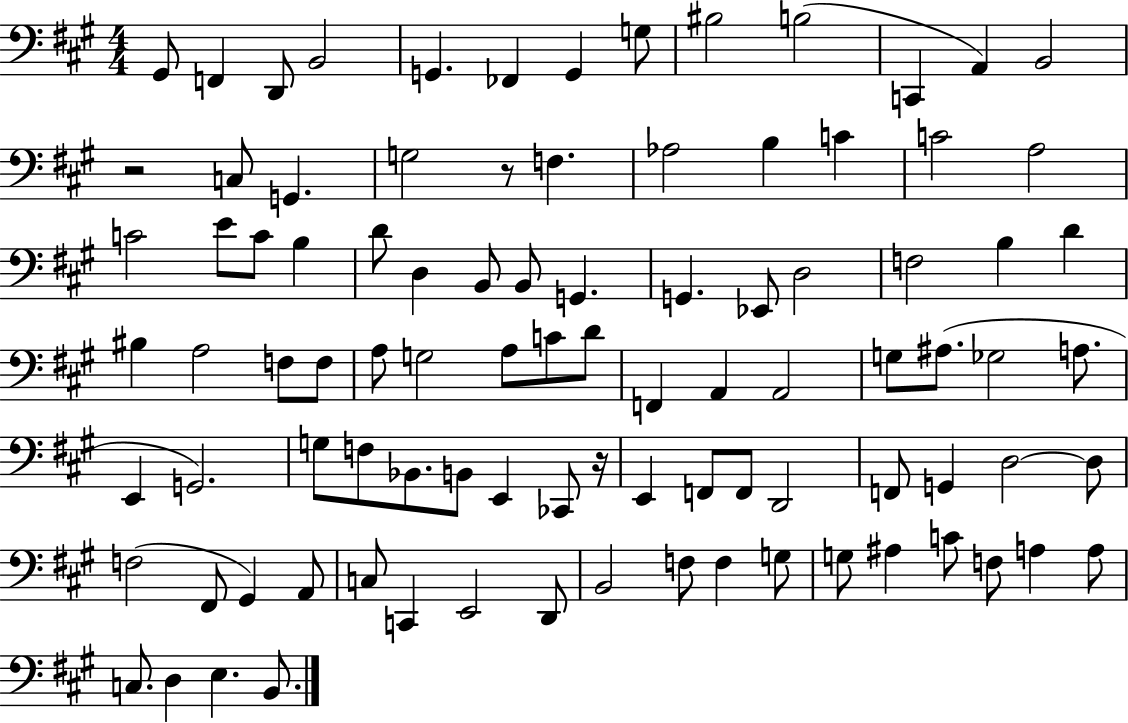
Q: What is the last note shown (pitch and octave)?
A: B2